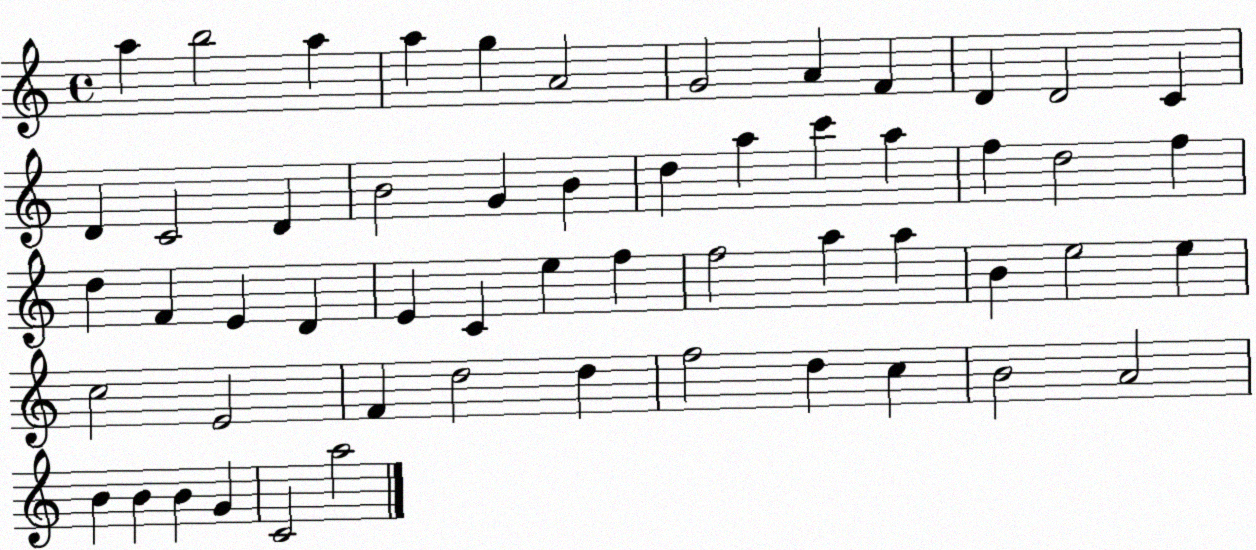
X:1
T:
M:C
L:1/8
K:C
a2 b4 a2 | a2 g2 A4 | G4 A2 F2 | D2 D4 C2 |
D2 C4 D2 | B4 G2 B2 | d2 a2 c'2 a2 | f2 d4 f2 |
d2 F2 E2 D2 | E2 C2 e2 f2 | f4 a2 a2 | B2 e4 e2 |
c4 E4 | F2 d4 d2 | f4 d2 c2 | B4 A4 |
B2 B2 B2 G2 | C4 a4 |]